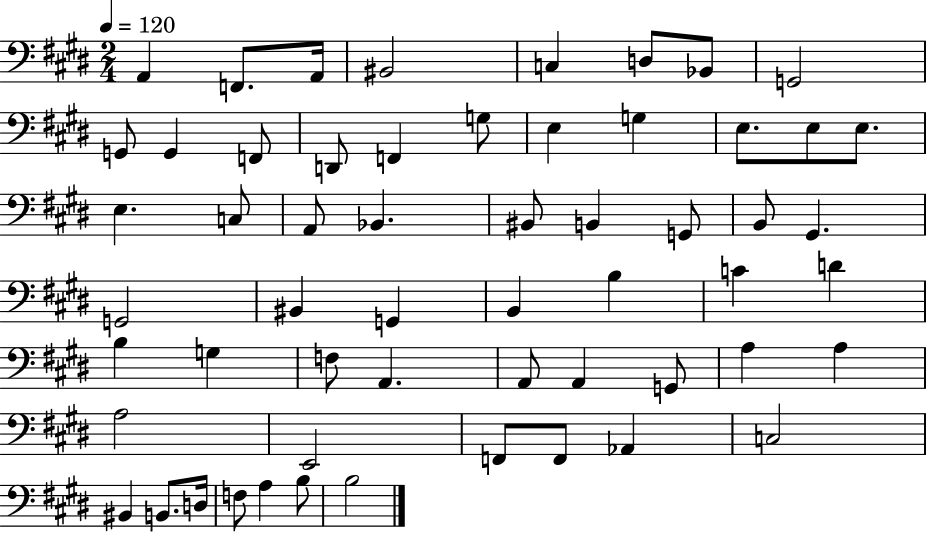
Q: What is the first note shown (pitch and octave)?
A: A2